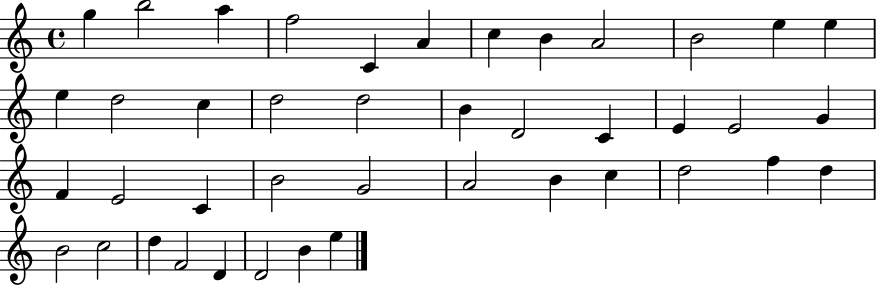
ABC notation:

X:1
T:
M:C
L:1/8
K:C
g2 b4 a2 | f4 C2 A2 | c2 B2 A4 | B4 e2 e2 |
e2 d4 c2 | d4 d4 | B2 D4 C2 | E2 E4 G2 |
F2 E4 C2 | B4 G4 | A4 B2 c2 | d4 f2 d2 |
B4 c4 | d2 F4 D2 | D4 B2 e2 |]